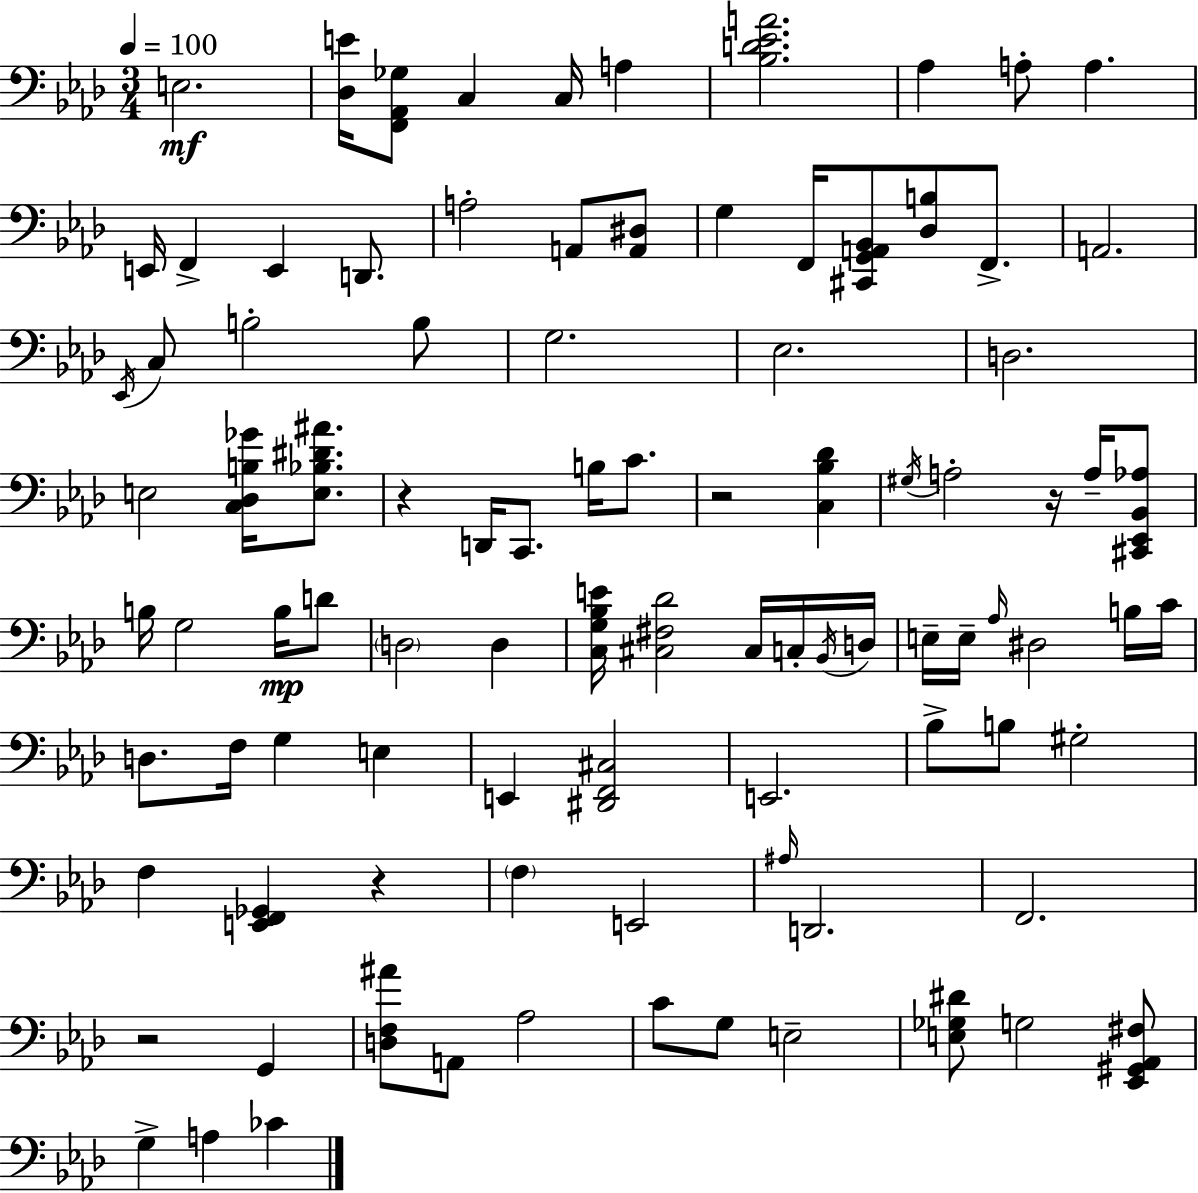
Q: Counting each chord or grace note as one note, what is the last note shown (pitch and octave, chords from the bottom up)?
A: Cb4